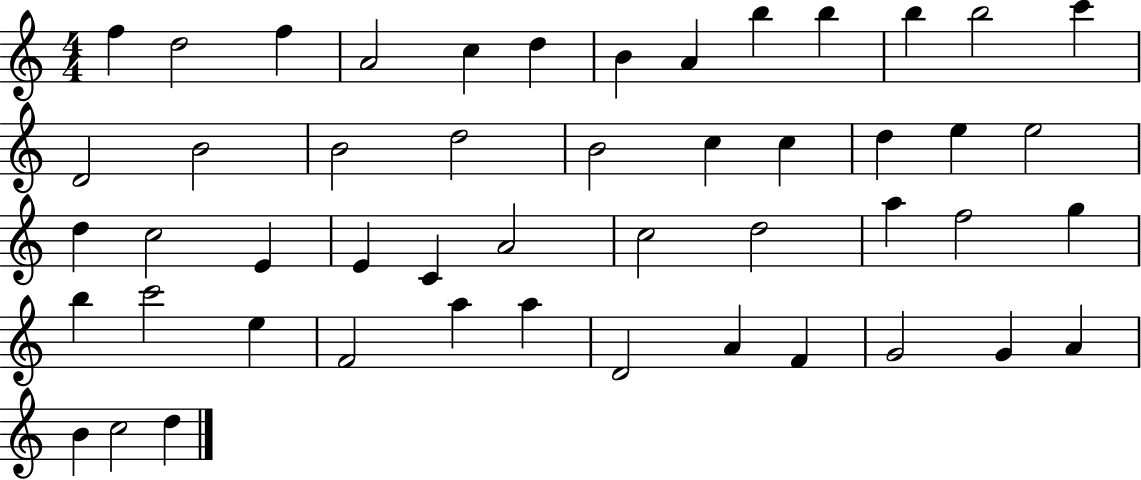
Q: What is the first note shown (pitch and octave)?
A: F5